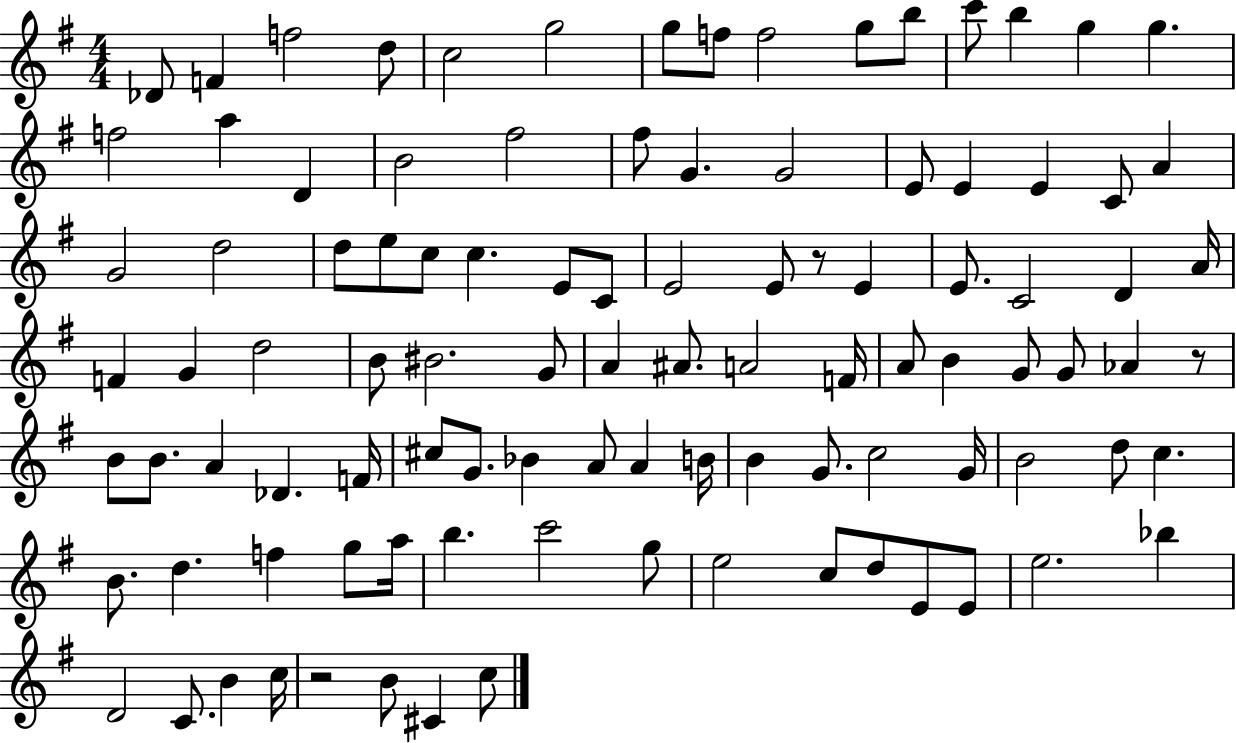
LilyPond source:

{
  \clef treble
  \numericTimeSignature
  \time 4/4
  \key g \major
  des'8 f'4 f''2 d''8 | c''2 g''2 | g''8 f''8 f''2 g''8 b''8 | c'''8 b''4 g''4 g''4. | \break f''2 a''4 d'4 | b'2 fis''2 | fis''8 g'4. g'2 | e'8 e'4 e'4 c'8 a'4 | \break g'2 d''2 | d''8 e''8 c''8 c''4. e'8 c'8 | e'2 e'8 r8 e'4 | e'8. c'2 d'4 a'16 | \break f'4 g'4 d''2 | b'8 bis'2. g'8 | a'4 ais'8. a'2 f'16 | a'8 b'4 g'8 g'8 aes'4 r8 | \break b'8 b'8. a'4 des'4. f'16 | cis''8 g'8. bes'4 a'8 a'4 b'16 | b'4 g'8. c''2 g'16 | b'2 d''8 c''4. | \break b'8. d''4. f''4 g''8 a''16 | b''4. c'''2 g''8 | e''2 c''8 d''8 e'8 e'8 | e''2. bes''4 | \break d'2 c'8. b'4 c''16 | r2 b'8 cis'4 c''8 | \bar "|."
}